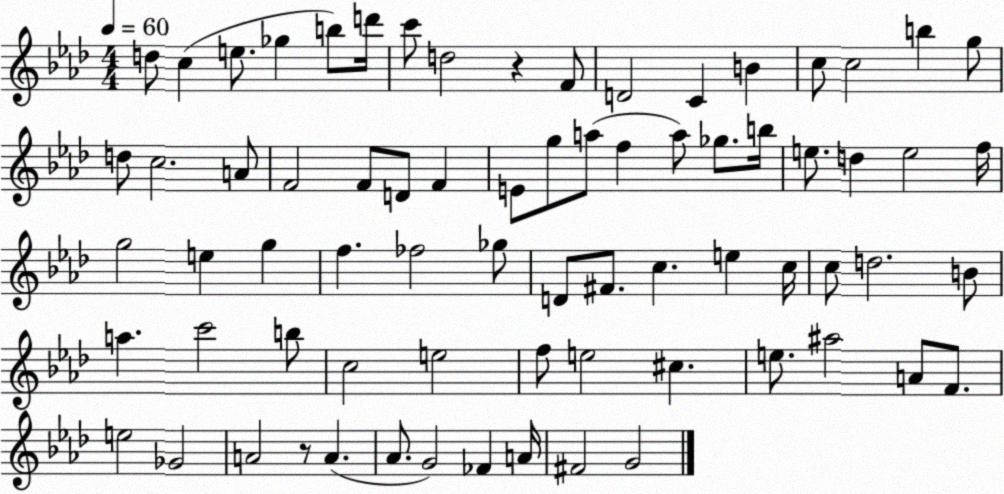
X:1
T:
M:4/4
L:1/8
Q:1/4=60
K:Ab
=d (c2 =e3/2 _g2 =b) =d'/2 | c' =d4 z2 F | =D4 C2 =B2 | c c4 =b2 g |
=d c6 =A | F4 F =D F2 | =E g (=a f2 =a) _g3/2 =b/2 | =e3/2 =d2 =e4 f/2 |
g4 =e2 g2 | f3 _f4 _g | =D ^F3/2 c3 =e2 c/2 | c =d6 =B |
=a3 c'4 =b | c4 =e4 | f =e4 ^c3 | =e3/2 ^a4 =A F3/2 |
=e4 _G4 | =A4 z (=A3 | A3/2 G4) _F2 =A/2 | ^F4 G4 |]